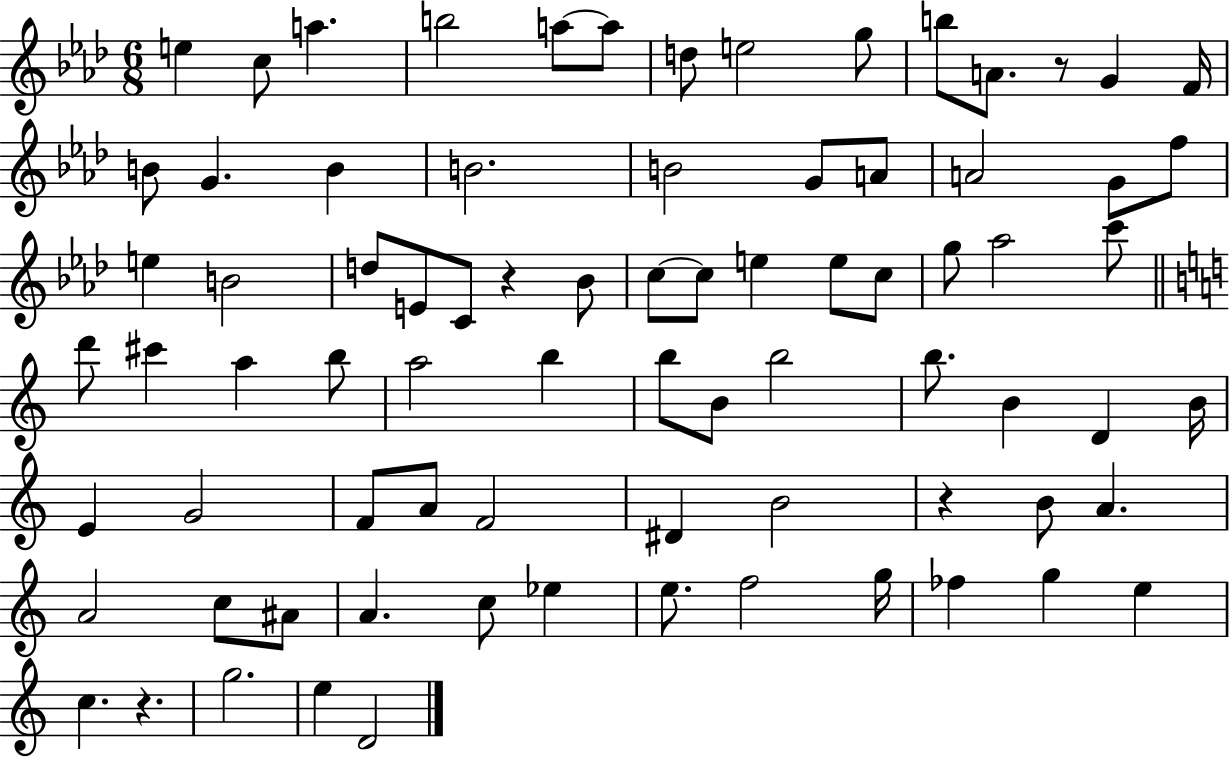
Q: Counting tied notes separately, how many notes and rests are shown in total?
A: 79